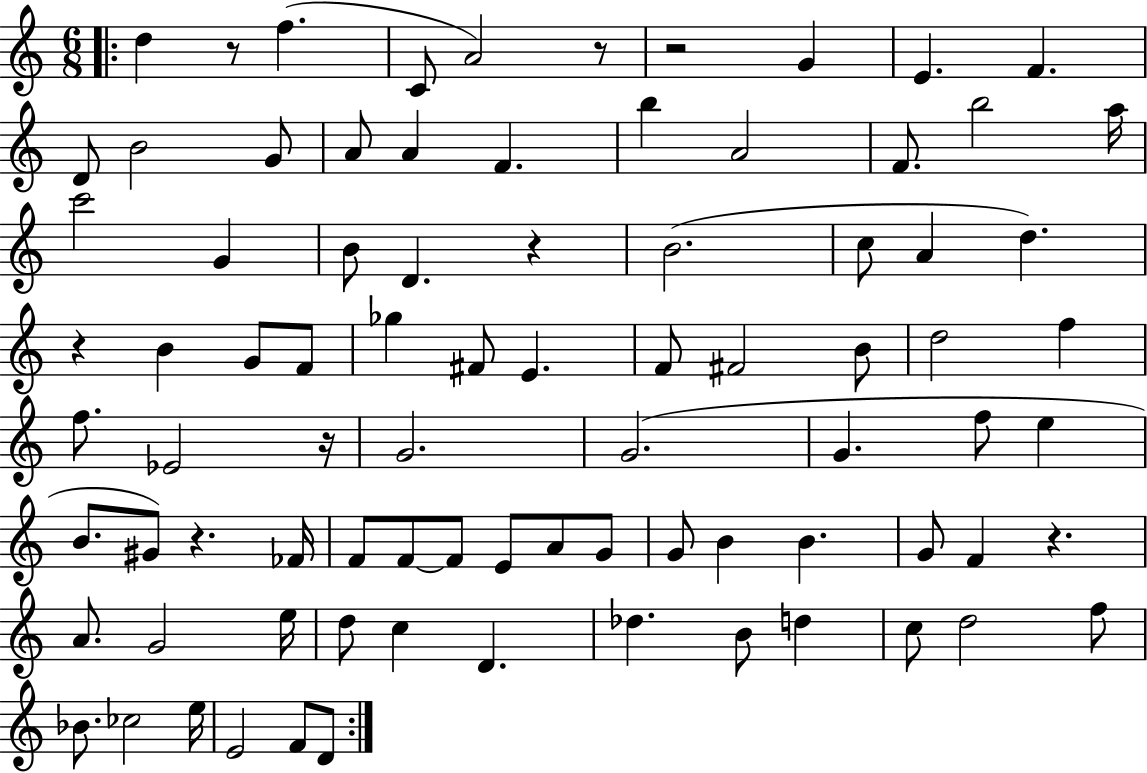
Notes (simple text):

D5/q R/e F5/q. C4/e A4/h R/e R/h G4/q E4/q. F4/q. D4/e B4/h G4/e A4/e A4/q F4/q. B5/q A4/h F4/e. B5/h A5/s C6/h G4/q B4/e D4/q. R/q B4/h. C5/e A4/q D5/q. R/q B4/q G4/e F4/e Gb5/q F#4/e E4/q. F4/e F#4/h B4/e D5/h F5/q F5/e. Eb4/h R/s G4/h. G4/h. G4/q. F5/e E5/q B4/e. G#4/e R/q. Fb4/s F4/e F4/e F4/e E4/e A4/e G4/e G4/e B4/q B4/q. G4/e F4/q R/q. A4/e. G4/h E5/s D5/e C5/q D4/q. Db5/q. B4/e D5/q C5/e D5/h F5/e Bb4/e. Cb5/h E5/s E4/h F4/e D4/e